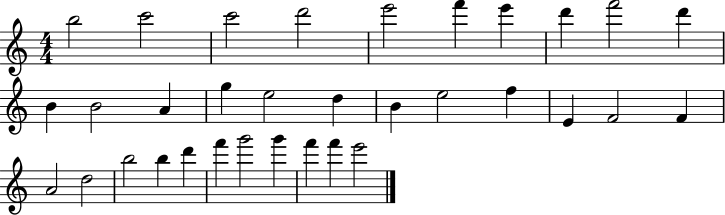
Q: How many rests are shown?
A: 0